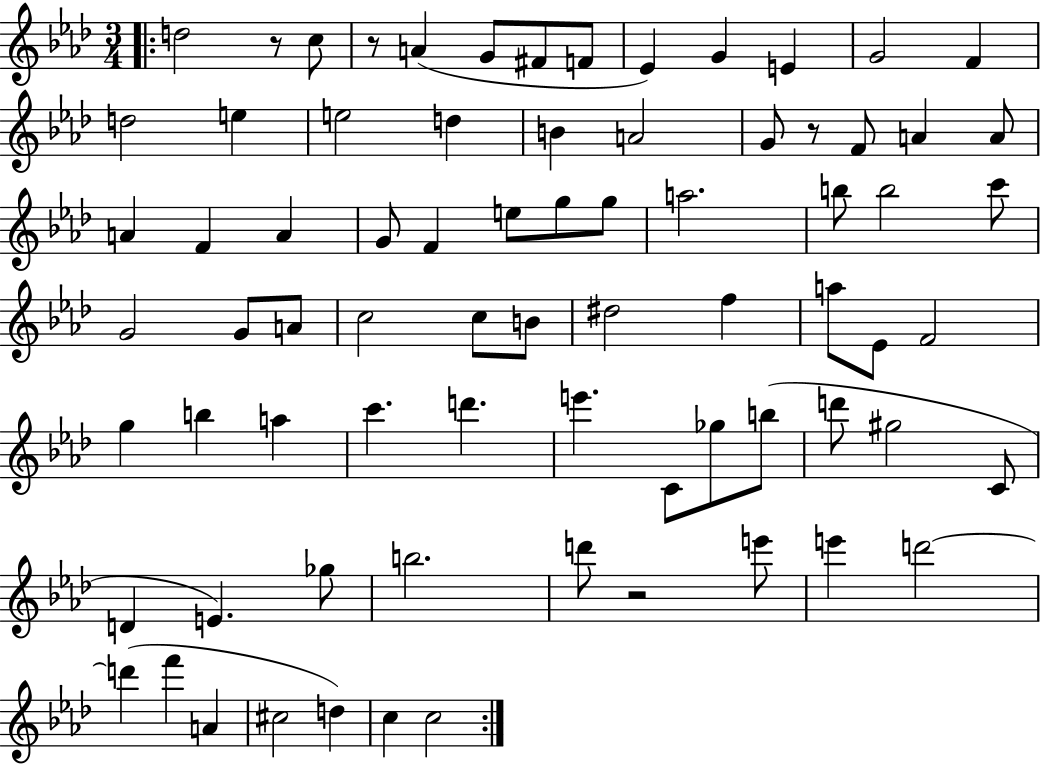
D5/h R/e C5/e R/e A4/q G4/e F#4/e F4/e Eb4/q G4/q E4/q G4/h F4/q D5/h E5/q E5/h D5/q B4/q A4/h G4/e R/e F4/e A4/q A4/e A4/q F4/q A4/q G4/e F4/q E5/e G5/e G5/e A5/h. B5/e B5/h C6/e G4/h G4/e A4/e C5/h C5/e B4/e D#5/h F5/q A5/e Eb4/e F4/h G5/q B5/q A5/q C6/q. D6/q. E6/q. C4/e Gb5/e B5/e D6/e G#5/h C4/e D4/q E4/q. Gb5/e B5/h. D6/e R/h E6/e E6/q D6/h D6/q F6/q A4/q C#5/h D5/q C5/q C5/h